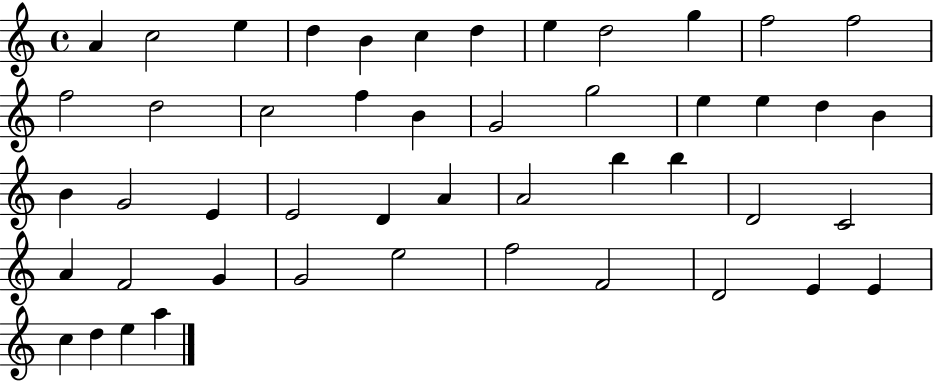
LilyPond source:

{
  \clef treble
  \time 4/4
  \defaultTimeSignature
  \key c \major
  a'4 c''2 e''4 | d''4 b'4 c''4 d''4 | e''4 d''2 g''4 | f''2 f''2 | \break f''2 d''2 | c''2 f''4 b'4 | g'2 g''2 | e''4 e''4 d''4 b'4 | \break b'4 g'2 e'4 | e'2 d'4 a'4 | a'2 b''4 b''4 | d'2 c'2 | \break a'4 f'2 g'4 | g'2 e''2 | f''2 f'2 | d'2 e'4 e'4 | \break c''4 d''4 e''4 a''4 | \bar "|."
}